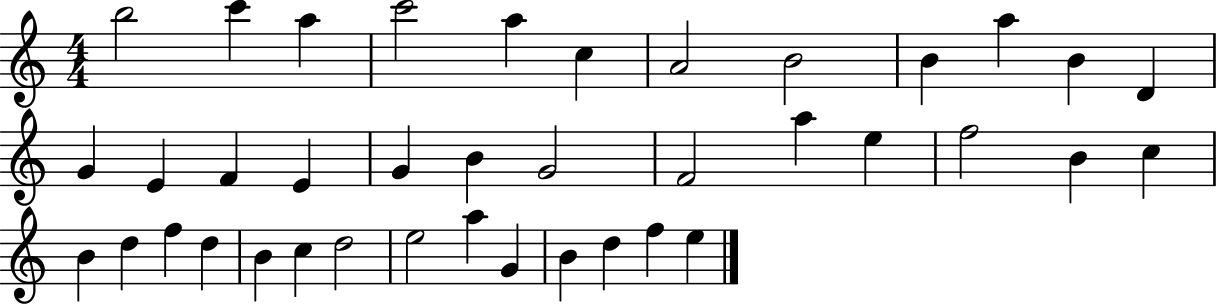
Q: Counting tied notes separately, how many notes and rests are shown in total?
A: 39